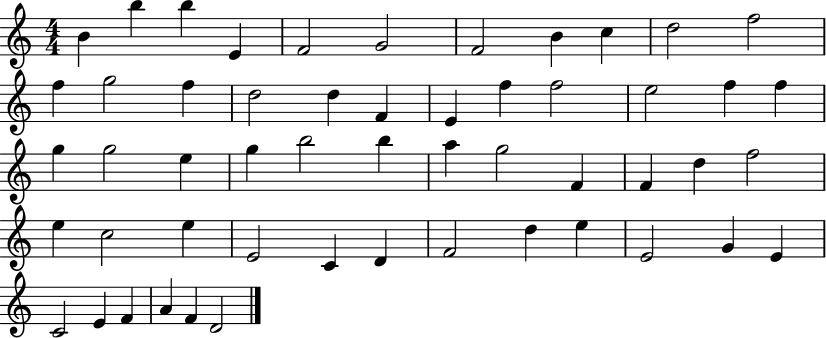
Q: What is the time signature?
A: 4/4